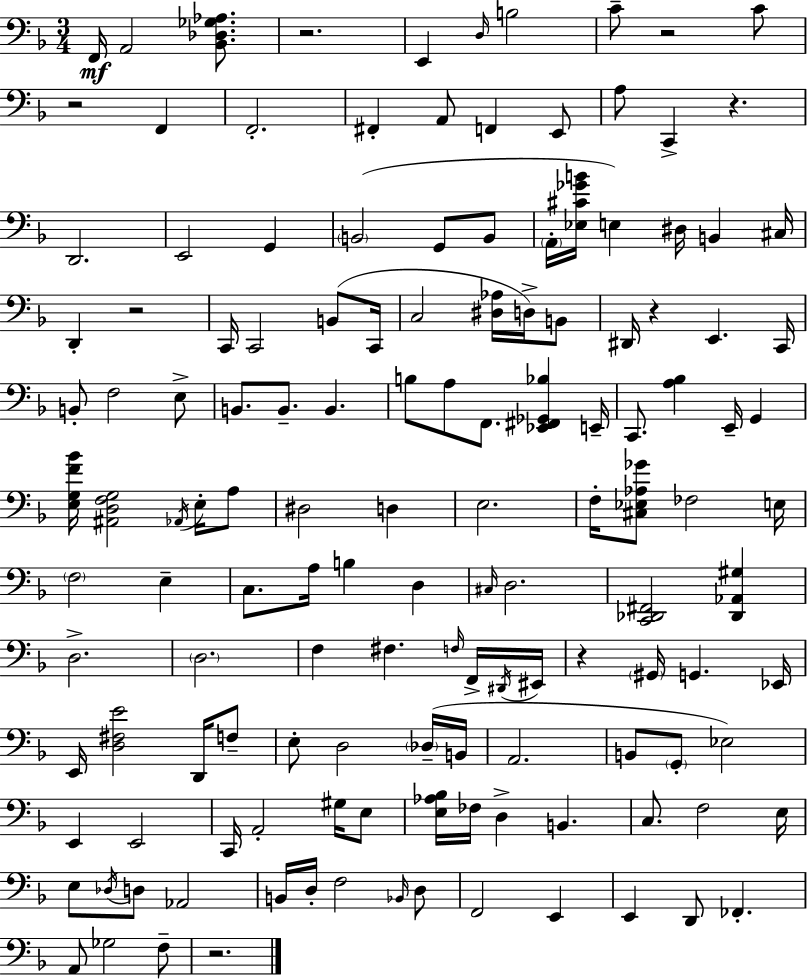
{
  \clef bass
  \numericTimeSignature
  \time 3/4
  \key f \major
  f,16\mf a,2 <bes, des ges aes>8. | r2. | e,4 \grace { d16 } b2 | c'8-- r2 c'8 | \break r2 f,4 | f,2.-. | fis,4-. a,8 f,4 e,8 | a8 c,4-> r4. | \break d,2. | e,2 g,4 | \parenthesize b,2( g,8 b,8 | \parenthesize a,16-. <ees cis' ges' b'>16 e4) dis16 b,4 cis16 | \break d,4-. r2 | c,16 c,2 b,8( c,16 | c2 <dis aes>16 d16->) b,8 | dis,16 r4 e,4. c,16 | \break b,8-. f2 e8-> | b,8. b,8.-- b,4. | b8 a8 f,8. <ees, fis, ges, bes>4 e,16-- | c,8. <a bes>4 e,16-- g,4 | \break <e g f' bes'>16 <ais, d f g>2 \acciaccatura { aes,16 } e16-. a8 | dis2 d4 | e2. | f16-. <cis ees aes ges'>8 fes2 e16 | \break \parenthesize f2 e4-- | c8. a16 b4 d4 | \grace { cis16 } d2. | <c, des, fis,>2 <des, aes, gis>4 | \break d2.-> | \parenthesize d2. | f4 fis4. \grace { f16 } f,16-> \acciaccatura { dis,16 } eis,16 | r4 \parenthesize gis,16 g,4. ees,16 | \break e,16 <d fis e'>2 d,16 f8-- | e8-. d2 \parenthesize des16--( b,16 | a,2. | b,8 \parenthesize g,8-. ees2) | \break e,4 e,2 | c,16 a,2-. gis16 e8 | <e aes bes>16 fes16 d4-> b,4. | c8. f2 e16 | \break e8 \acciaccatura { des16 } d8 aes,2 | b,16 d16-. f2 \grace { bes,16 } d8 | f,2 e,4 | e,4 d,8 fes,4.-. | \break a,8 ges2 f8-- | r2. | \bar "|."
}